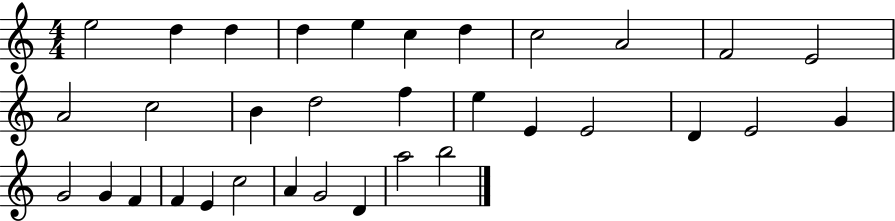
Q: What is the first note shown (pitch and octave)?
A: E5